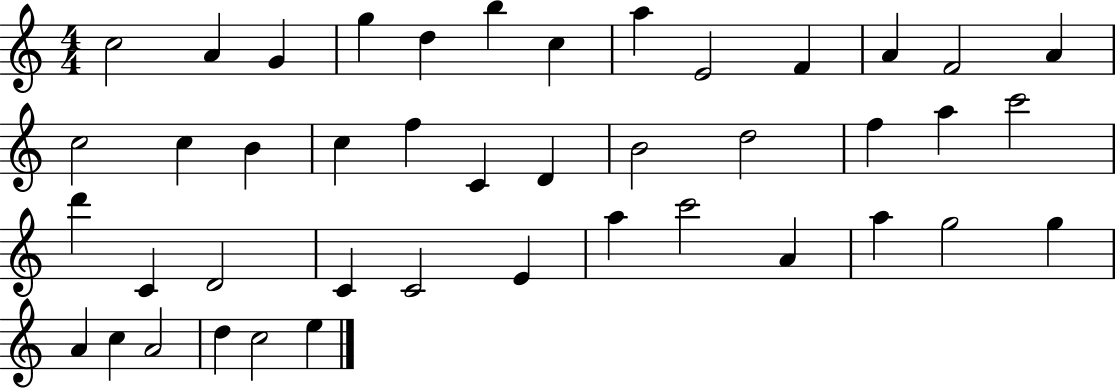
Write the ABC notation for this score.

X:1
T:
M:4/4
L:1/8
K:C
c4 A2 G2 | g2 d2 b2 c2 | a2 E4 F2 | A2 F4 A2 |
c4 c2 B2 | c2 f2 C2 D2 | B4 d4 | f2 a2 c'4 |
d'2 C2 D4 | C2 C4 E2 | a2 c'4 A2 | a2 g4 g2 |
A2 c2 A4 | d2 c4 e2 |]